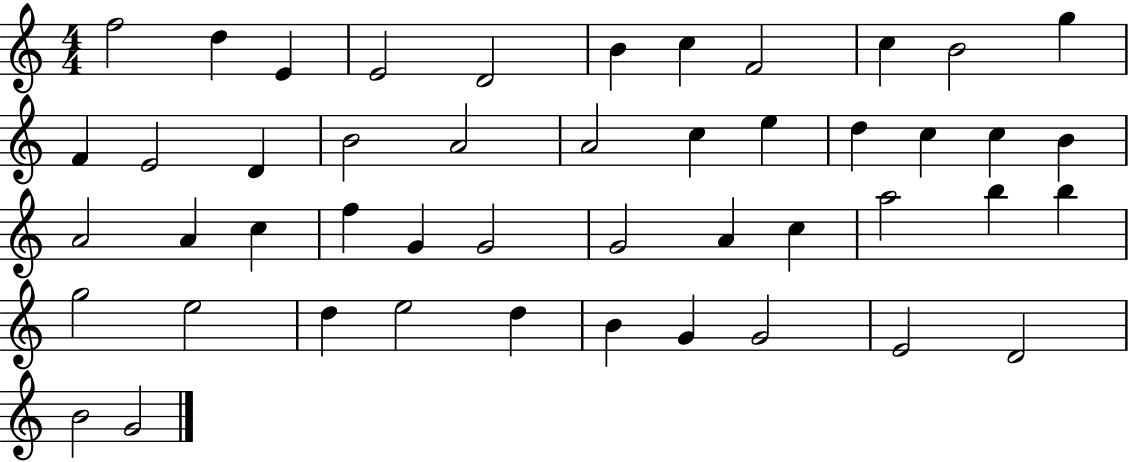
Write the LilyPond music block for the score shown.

{
  \clef treble
  \numericTimeSignature
  \time 4/4
  \key c \major
  f''2 d''4 e'4 | e'2 d'2 | b'4 c''4 f'2 | c''4 b'2 g''4 | \break f'4 e'2 d'4 | b'2 a'2 | a'2 c''4 e''4 | d''4 c''4 c''4 b'4 | \break a'2 a'4 c''4 | f''4 g'4 g'2 | g'2 a'4 c''4 | a''2 b''4 b''4 | \break g''2 e''2 | d''4 e''2 d''4 | b'4 g'4 g'2 | e'2 d'2 | \break b'2 g'2 | \bar "|."
}